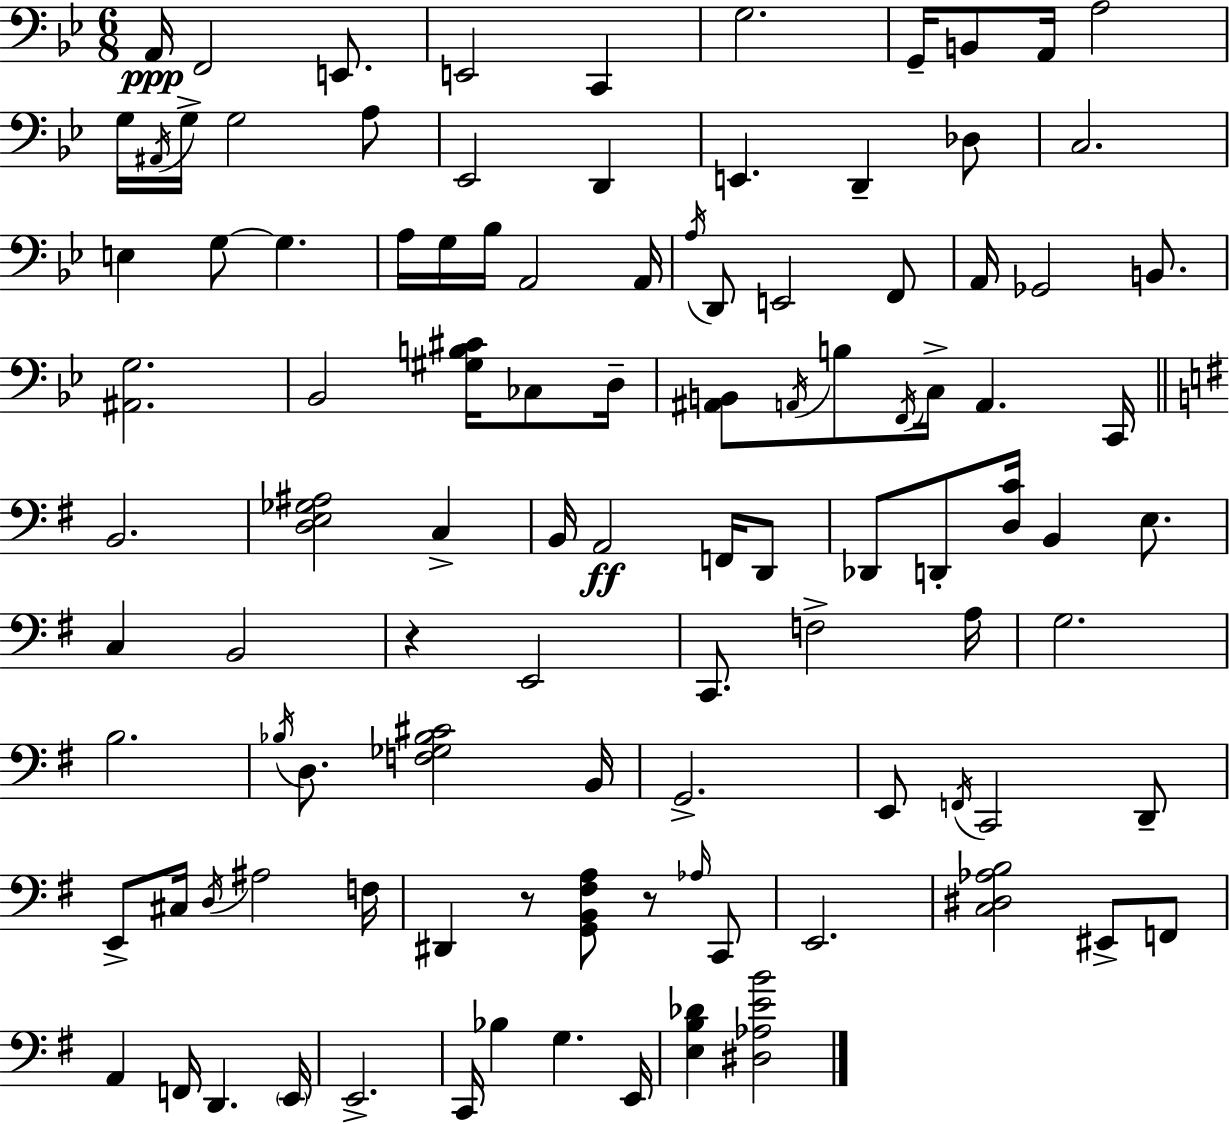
A2/s F2/h E2/e. E2/h C2/q G3/h. G2/s B2/e A2/s A3/h G3/s {A#2/s} G3/s G3/h A3/e Eb2/h D2/q E2/q. D2/q Db3/e C3/h. E3/q G3/e G3/q. A3/s G3/s Bb3/s A2/h A2/s {A3/s} D2/e E2/h F2/e A2/s Gb2/h B2/e. [A#2,G3]/h. Bb2/h [G#3,B3,C#4]/s Cb3/e D3/s [A#2,B2]/e {A2/s} B3/e {F2/s} C3/s A2/q. C2/s B2/h. [D3,E3,Gb3,A#3]/h C3/q B2/s A2/h F2/s D2/e Db2/e D2/e [D3,C4]/s B2/q E3/e. C3/q B2/h R/q E2/h C2/e. F3/h A3/s G3/h. B3/h. {Bb3/s} D3/e. [F3,Gb3,Bb3,C#4]/h B2/s G2/h. E2/e {F2/s} C2/h D2/e E2/e C#3/s {D3/s} A#3/h F3/s D#2/q R/e [G2,B2,F#3,A3]/e R/e {Ab3/s} C2/e E2/h. [C3,D#3,Ab3,B3]/h E#2/e F2/e A2/q F2/s D2/q. E2/s E2/h. C2/s Bb3/q G3/q. E2/s [E3,B3,Db4]/q [D#3,Ab3,E4,B4]/h